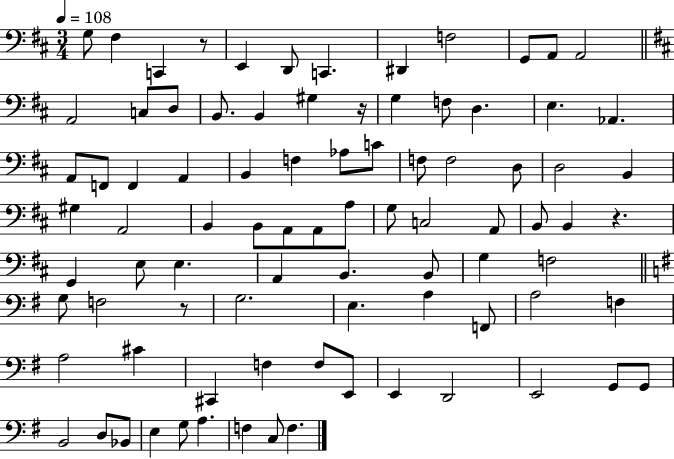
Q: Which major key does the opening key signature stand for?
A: D major